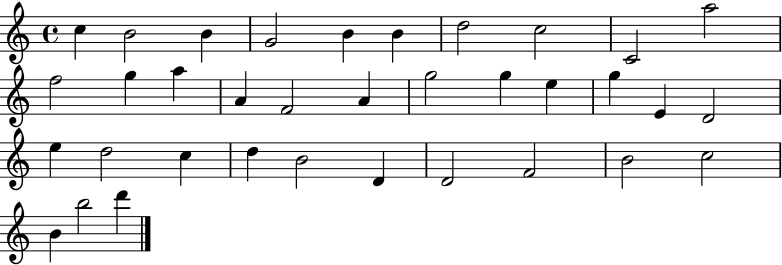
{
  \clef treble
  \time 4/4
  \defaultTimeSignature
  \key c \major
  c''4 b'2 b'4 | g'2 b'4 b'4 | d''2 c''2 | c'2 a''2 | \break f''2 g''4 a''4 | a'4 f'2 a'4 | g''2 g''4 e''4 | g''4 e'4 d'2 | \break e''4 d''2 c''4 | d''4 b'2 d'4 | d'2 f'2 | b'2 c''2 | \break b'4 b''2 d'''4 | \bar "|."
}